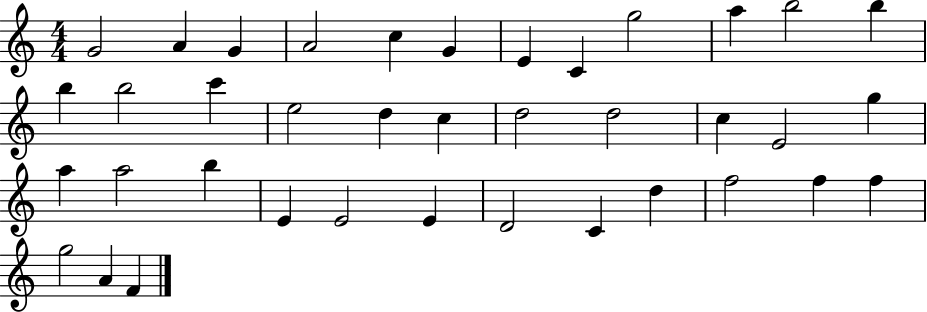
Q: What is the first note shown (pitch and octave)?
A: G4